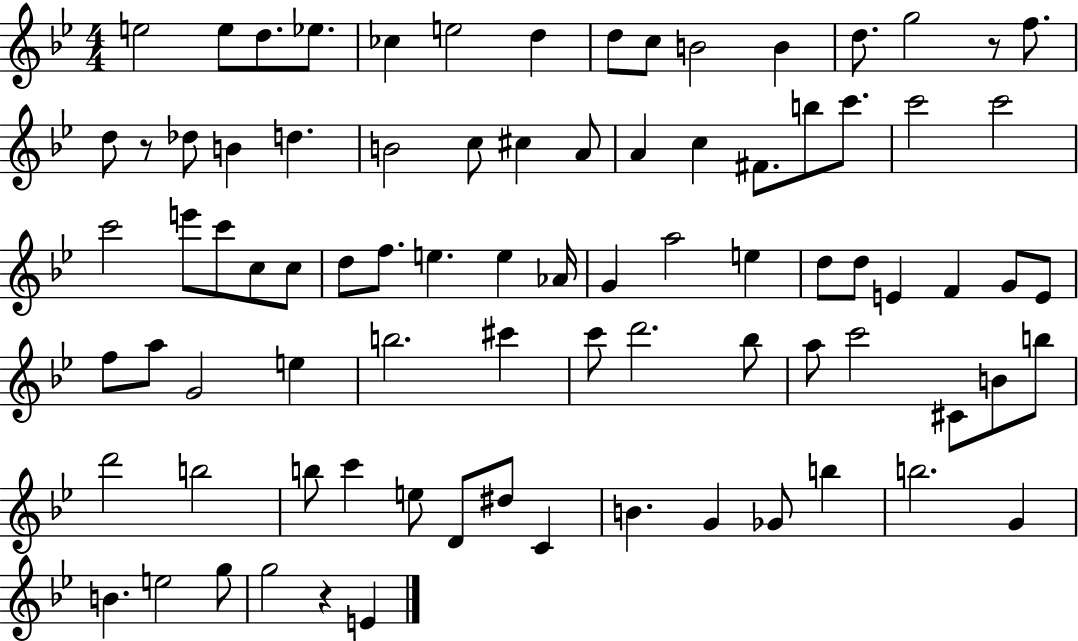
X:1
T:
M:4/4
L:1/8
K:Bb
=e4 =e d3/2 _e3/2 | _c2 =e4 d2 | d c =B4 =B2 | d3/2 g4 z f3/2 |
d z _d =B2 =d3 | =B4 c ^c2 A | A2 c2 ^F3/2 =b c'3/2 | c'4 c'4 |
c'4 =e' c' c c | d f3/2 =e3 =e2 _A/2 | G2 a4 =e2 | d d =E2 F2 G =E |
f a G4 =e2 | =b6 ^c'2 | c' d'6 b | a c'4 ^C =B =b |
d'4 =b4 | =b c'2 =e D ^d C2 | =B3 G2 _G =b2 | =b6 G2 |
=B3 =e4 g | g4 z2 =E2 |]